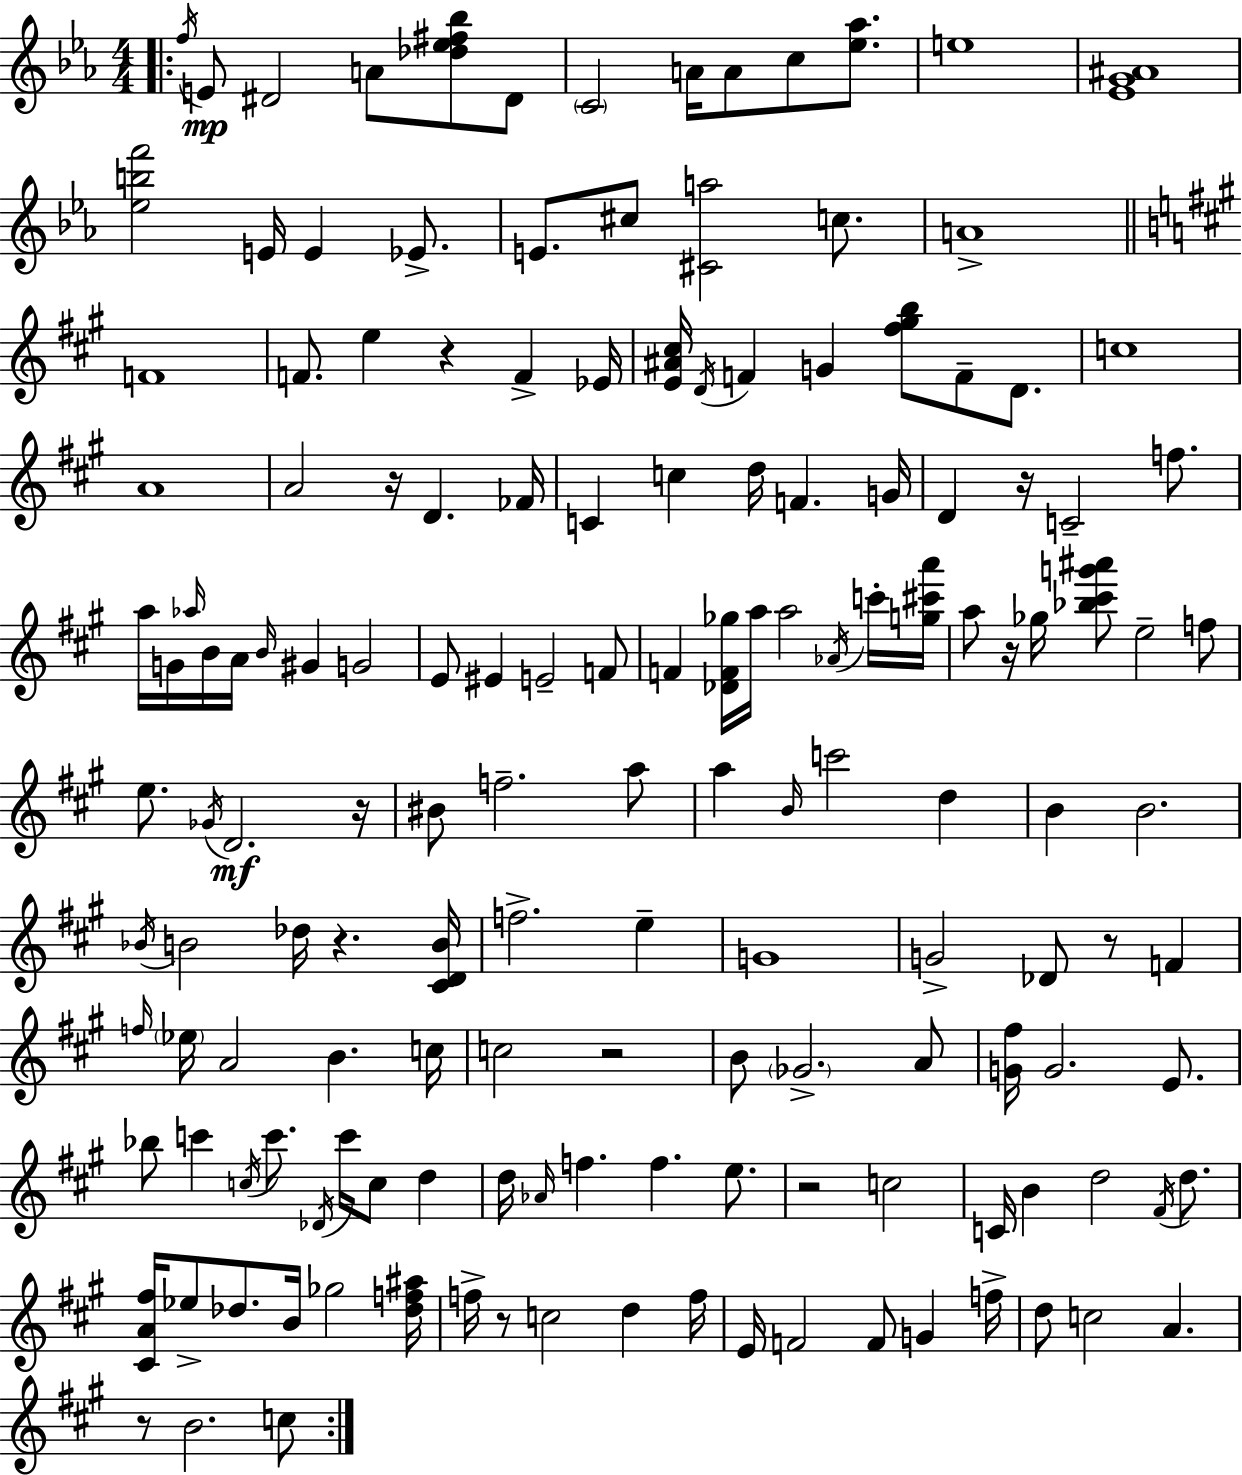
{F5/s} E4/e D#4/h A4/e [Db5,Eb5,F#5,Bb5]/e D#4/e C4/h A4/s A4/e C5/e [Eb5,Ab5]/e. E5/w [Eb4,G4,A#4]/w [Eb5,B5,F6]/h E4/s E4/q Eb4/e. E4/e. C#5/e [C#4,A5]/h C5/e. A4/w F4/w F4/e. E5/q R/q F4/q Eb4/s [E4,A#4,C#5]/s {D4/s} F4/q G4/q [F#5,G#5,B5]/e F4/e D4/e. C5/w A4/w A4/h R/s D4/q. Fb4/s C4/q C5/q D5/s F4/q. G4/s D4/q R/s C4/h F5/e. A5/s G4/s {Ab5/s} B4/s A4/s {B4/s} G#4/q G4/h E4/e E#4/q E4/h F4/e F4/q [Db4,F4,Gb5]/s A5/s A5/h {Ab4/s} C6/s [G5,C#6,A6]/s A5/e R/s Gb5/s [Bb5,C#6,G6,A#6]/e E5/h F5/e E5/e. {Gb4/s} D4/h. R/s B#4/e F5/h. A5/e A5/q {B4/s} C6/h D5/q B4/q B4/h. {Bb4/s} B4/h Db5/s R/q. [C#4,D4,B4]/s F5/h. E5/q G4/w G4/h Db4/e R/e F4/q {F5/s} Eb5/s A4/h B4/q. C5/s C5/h R/h B4/e Gb4/h. A4/e [G4,F#5]/s G4/h. E4/e. Bb5/e C6/q {C5/s} C6/e. {Db4/s} C6/s C5/e D5/q D5/s {Ab4/s} F5/q. F5/q. E5/e. R/h C5/h C4/s B4/q D5/h {F#4/s} D5/e. [C#4,A4,F#5]/s Eb5/e Db5/e. B4/s Gb5/h [Db5,F5,A#5]/s F5/s R/e C5/h D5/q F5/s E4/s F4/h F4/e G4/q F5/s D5/e C5/h A4/q. R/e B4/h. C5/e